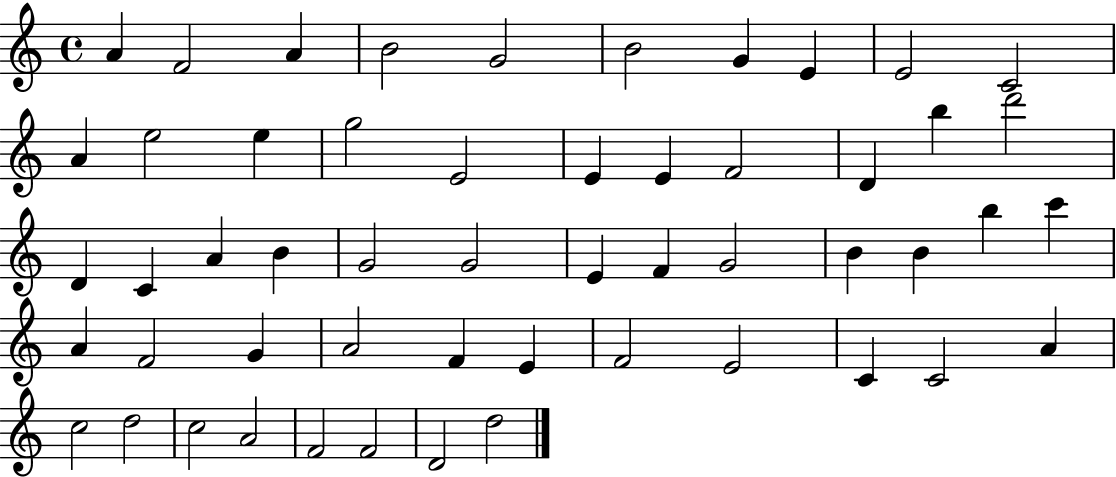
X:1
T:
M:C
L:1/8
K:C
A2 F4 A2 | B4 G4 | B4 G2 E2 | E4 C4 |
A2 e4 e2 | g4 E4 | E2 E2 F4 | D2 b2 d'4 |
D2 C2 A2 B2 | G4 G4 | E2 F2 G4 | B2 B2 b2 c'2 |
A2 F4 G2 | A4 F2 E2 | F4 E4 | C2 C4 A2 |
c4 d4 | c4 A4 | F4 F4 | D4 d4 |]